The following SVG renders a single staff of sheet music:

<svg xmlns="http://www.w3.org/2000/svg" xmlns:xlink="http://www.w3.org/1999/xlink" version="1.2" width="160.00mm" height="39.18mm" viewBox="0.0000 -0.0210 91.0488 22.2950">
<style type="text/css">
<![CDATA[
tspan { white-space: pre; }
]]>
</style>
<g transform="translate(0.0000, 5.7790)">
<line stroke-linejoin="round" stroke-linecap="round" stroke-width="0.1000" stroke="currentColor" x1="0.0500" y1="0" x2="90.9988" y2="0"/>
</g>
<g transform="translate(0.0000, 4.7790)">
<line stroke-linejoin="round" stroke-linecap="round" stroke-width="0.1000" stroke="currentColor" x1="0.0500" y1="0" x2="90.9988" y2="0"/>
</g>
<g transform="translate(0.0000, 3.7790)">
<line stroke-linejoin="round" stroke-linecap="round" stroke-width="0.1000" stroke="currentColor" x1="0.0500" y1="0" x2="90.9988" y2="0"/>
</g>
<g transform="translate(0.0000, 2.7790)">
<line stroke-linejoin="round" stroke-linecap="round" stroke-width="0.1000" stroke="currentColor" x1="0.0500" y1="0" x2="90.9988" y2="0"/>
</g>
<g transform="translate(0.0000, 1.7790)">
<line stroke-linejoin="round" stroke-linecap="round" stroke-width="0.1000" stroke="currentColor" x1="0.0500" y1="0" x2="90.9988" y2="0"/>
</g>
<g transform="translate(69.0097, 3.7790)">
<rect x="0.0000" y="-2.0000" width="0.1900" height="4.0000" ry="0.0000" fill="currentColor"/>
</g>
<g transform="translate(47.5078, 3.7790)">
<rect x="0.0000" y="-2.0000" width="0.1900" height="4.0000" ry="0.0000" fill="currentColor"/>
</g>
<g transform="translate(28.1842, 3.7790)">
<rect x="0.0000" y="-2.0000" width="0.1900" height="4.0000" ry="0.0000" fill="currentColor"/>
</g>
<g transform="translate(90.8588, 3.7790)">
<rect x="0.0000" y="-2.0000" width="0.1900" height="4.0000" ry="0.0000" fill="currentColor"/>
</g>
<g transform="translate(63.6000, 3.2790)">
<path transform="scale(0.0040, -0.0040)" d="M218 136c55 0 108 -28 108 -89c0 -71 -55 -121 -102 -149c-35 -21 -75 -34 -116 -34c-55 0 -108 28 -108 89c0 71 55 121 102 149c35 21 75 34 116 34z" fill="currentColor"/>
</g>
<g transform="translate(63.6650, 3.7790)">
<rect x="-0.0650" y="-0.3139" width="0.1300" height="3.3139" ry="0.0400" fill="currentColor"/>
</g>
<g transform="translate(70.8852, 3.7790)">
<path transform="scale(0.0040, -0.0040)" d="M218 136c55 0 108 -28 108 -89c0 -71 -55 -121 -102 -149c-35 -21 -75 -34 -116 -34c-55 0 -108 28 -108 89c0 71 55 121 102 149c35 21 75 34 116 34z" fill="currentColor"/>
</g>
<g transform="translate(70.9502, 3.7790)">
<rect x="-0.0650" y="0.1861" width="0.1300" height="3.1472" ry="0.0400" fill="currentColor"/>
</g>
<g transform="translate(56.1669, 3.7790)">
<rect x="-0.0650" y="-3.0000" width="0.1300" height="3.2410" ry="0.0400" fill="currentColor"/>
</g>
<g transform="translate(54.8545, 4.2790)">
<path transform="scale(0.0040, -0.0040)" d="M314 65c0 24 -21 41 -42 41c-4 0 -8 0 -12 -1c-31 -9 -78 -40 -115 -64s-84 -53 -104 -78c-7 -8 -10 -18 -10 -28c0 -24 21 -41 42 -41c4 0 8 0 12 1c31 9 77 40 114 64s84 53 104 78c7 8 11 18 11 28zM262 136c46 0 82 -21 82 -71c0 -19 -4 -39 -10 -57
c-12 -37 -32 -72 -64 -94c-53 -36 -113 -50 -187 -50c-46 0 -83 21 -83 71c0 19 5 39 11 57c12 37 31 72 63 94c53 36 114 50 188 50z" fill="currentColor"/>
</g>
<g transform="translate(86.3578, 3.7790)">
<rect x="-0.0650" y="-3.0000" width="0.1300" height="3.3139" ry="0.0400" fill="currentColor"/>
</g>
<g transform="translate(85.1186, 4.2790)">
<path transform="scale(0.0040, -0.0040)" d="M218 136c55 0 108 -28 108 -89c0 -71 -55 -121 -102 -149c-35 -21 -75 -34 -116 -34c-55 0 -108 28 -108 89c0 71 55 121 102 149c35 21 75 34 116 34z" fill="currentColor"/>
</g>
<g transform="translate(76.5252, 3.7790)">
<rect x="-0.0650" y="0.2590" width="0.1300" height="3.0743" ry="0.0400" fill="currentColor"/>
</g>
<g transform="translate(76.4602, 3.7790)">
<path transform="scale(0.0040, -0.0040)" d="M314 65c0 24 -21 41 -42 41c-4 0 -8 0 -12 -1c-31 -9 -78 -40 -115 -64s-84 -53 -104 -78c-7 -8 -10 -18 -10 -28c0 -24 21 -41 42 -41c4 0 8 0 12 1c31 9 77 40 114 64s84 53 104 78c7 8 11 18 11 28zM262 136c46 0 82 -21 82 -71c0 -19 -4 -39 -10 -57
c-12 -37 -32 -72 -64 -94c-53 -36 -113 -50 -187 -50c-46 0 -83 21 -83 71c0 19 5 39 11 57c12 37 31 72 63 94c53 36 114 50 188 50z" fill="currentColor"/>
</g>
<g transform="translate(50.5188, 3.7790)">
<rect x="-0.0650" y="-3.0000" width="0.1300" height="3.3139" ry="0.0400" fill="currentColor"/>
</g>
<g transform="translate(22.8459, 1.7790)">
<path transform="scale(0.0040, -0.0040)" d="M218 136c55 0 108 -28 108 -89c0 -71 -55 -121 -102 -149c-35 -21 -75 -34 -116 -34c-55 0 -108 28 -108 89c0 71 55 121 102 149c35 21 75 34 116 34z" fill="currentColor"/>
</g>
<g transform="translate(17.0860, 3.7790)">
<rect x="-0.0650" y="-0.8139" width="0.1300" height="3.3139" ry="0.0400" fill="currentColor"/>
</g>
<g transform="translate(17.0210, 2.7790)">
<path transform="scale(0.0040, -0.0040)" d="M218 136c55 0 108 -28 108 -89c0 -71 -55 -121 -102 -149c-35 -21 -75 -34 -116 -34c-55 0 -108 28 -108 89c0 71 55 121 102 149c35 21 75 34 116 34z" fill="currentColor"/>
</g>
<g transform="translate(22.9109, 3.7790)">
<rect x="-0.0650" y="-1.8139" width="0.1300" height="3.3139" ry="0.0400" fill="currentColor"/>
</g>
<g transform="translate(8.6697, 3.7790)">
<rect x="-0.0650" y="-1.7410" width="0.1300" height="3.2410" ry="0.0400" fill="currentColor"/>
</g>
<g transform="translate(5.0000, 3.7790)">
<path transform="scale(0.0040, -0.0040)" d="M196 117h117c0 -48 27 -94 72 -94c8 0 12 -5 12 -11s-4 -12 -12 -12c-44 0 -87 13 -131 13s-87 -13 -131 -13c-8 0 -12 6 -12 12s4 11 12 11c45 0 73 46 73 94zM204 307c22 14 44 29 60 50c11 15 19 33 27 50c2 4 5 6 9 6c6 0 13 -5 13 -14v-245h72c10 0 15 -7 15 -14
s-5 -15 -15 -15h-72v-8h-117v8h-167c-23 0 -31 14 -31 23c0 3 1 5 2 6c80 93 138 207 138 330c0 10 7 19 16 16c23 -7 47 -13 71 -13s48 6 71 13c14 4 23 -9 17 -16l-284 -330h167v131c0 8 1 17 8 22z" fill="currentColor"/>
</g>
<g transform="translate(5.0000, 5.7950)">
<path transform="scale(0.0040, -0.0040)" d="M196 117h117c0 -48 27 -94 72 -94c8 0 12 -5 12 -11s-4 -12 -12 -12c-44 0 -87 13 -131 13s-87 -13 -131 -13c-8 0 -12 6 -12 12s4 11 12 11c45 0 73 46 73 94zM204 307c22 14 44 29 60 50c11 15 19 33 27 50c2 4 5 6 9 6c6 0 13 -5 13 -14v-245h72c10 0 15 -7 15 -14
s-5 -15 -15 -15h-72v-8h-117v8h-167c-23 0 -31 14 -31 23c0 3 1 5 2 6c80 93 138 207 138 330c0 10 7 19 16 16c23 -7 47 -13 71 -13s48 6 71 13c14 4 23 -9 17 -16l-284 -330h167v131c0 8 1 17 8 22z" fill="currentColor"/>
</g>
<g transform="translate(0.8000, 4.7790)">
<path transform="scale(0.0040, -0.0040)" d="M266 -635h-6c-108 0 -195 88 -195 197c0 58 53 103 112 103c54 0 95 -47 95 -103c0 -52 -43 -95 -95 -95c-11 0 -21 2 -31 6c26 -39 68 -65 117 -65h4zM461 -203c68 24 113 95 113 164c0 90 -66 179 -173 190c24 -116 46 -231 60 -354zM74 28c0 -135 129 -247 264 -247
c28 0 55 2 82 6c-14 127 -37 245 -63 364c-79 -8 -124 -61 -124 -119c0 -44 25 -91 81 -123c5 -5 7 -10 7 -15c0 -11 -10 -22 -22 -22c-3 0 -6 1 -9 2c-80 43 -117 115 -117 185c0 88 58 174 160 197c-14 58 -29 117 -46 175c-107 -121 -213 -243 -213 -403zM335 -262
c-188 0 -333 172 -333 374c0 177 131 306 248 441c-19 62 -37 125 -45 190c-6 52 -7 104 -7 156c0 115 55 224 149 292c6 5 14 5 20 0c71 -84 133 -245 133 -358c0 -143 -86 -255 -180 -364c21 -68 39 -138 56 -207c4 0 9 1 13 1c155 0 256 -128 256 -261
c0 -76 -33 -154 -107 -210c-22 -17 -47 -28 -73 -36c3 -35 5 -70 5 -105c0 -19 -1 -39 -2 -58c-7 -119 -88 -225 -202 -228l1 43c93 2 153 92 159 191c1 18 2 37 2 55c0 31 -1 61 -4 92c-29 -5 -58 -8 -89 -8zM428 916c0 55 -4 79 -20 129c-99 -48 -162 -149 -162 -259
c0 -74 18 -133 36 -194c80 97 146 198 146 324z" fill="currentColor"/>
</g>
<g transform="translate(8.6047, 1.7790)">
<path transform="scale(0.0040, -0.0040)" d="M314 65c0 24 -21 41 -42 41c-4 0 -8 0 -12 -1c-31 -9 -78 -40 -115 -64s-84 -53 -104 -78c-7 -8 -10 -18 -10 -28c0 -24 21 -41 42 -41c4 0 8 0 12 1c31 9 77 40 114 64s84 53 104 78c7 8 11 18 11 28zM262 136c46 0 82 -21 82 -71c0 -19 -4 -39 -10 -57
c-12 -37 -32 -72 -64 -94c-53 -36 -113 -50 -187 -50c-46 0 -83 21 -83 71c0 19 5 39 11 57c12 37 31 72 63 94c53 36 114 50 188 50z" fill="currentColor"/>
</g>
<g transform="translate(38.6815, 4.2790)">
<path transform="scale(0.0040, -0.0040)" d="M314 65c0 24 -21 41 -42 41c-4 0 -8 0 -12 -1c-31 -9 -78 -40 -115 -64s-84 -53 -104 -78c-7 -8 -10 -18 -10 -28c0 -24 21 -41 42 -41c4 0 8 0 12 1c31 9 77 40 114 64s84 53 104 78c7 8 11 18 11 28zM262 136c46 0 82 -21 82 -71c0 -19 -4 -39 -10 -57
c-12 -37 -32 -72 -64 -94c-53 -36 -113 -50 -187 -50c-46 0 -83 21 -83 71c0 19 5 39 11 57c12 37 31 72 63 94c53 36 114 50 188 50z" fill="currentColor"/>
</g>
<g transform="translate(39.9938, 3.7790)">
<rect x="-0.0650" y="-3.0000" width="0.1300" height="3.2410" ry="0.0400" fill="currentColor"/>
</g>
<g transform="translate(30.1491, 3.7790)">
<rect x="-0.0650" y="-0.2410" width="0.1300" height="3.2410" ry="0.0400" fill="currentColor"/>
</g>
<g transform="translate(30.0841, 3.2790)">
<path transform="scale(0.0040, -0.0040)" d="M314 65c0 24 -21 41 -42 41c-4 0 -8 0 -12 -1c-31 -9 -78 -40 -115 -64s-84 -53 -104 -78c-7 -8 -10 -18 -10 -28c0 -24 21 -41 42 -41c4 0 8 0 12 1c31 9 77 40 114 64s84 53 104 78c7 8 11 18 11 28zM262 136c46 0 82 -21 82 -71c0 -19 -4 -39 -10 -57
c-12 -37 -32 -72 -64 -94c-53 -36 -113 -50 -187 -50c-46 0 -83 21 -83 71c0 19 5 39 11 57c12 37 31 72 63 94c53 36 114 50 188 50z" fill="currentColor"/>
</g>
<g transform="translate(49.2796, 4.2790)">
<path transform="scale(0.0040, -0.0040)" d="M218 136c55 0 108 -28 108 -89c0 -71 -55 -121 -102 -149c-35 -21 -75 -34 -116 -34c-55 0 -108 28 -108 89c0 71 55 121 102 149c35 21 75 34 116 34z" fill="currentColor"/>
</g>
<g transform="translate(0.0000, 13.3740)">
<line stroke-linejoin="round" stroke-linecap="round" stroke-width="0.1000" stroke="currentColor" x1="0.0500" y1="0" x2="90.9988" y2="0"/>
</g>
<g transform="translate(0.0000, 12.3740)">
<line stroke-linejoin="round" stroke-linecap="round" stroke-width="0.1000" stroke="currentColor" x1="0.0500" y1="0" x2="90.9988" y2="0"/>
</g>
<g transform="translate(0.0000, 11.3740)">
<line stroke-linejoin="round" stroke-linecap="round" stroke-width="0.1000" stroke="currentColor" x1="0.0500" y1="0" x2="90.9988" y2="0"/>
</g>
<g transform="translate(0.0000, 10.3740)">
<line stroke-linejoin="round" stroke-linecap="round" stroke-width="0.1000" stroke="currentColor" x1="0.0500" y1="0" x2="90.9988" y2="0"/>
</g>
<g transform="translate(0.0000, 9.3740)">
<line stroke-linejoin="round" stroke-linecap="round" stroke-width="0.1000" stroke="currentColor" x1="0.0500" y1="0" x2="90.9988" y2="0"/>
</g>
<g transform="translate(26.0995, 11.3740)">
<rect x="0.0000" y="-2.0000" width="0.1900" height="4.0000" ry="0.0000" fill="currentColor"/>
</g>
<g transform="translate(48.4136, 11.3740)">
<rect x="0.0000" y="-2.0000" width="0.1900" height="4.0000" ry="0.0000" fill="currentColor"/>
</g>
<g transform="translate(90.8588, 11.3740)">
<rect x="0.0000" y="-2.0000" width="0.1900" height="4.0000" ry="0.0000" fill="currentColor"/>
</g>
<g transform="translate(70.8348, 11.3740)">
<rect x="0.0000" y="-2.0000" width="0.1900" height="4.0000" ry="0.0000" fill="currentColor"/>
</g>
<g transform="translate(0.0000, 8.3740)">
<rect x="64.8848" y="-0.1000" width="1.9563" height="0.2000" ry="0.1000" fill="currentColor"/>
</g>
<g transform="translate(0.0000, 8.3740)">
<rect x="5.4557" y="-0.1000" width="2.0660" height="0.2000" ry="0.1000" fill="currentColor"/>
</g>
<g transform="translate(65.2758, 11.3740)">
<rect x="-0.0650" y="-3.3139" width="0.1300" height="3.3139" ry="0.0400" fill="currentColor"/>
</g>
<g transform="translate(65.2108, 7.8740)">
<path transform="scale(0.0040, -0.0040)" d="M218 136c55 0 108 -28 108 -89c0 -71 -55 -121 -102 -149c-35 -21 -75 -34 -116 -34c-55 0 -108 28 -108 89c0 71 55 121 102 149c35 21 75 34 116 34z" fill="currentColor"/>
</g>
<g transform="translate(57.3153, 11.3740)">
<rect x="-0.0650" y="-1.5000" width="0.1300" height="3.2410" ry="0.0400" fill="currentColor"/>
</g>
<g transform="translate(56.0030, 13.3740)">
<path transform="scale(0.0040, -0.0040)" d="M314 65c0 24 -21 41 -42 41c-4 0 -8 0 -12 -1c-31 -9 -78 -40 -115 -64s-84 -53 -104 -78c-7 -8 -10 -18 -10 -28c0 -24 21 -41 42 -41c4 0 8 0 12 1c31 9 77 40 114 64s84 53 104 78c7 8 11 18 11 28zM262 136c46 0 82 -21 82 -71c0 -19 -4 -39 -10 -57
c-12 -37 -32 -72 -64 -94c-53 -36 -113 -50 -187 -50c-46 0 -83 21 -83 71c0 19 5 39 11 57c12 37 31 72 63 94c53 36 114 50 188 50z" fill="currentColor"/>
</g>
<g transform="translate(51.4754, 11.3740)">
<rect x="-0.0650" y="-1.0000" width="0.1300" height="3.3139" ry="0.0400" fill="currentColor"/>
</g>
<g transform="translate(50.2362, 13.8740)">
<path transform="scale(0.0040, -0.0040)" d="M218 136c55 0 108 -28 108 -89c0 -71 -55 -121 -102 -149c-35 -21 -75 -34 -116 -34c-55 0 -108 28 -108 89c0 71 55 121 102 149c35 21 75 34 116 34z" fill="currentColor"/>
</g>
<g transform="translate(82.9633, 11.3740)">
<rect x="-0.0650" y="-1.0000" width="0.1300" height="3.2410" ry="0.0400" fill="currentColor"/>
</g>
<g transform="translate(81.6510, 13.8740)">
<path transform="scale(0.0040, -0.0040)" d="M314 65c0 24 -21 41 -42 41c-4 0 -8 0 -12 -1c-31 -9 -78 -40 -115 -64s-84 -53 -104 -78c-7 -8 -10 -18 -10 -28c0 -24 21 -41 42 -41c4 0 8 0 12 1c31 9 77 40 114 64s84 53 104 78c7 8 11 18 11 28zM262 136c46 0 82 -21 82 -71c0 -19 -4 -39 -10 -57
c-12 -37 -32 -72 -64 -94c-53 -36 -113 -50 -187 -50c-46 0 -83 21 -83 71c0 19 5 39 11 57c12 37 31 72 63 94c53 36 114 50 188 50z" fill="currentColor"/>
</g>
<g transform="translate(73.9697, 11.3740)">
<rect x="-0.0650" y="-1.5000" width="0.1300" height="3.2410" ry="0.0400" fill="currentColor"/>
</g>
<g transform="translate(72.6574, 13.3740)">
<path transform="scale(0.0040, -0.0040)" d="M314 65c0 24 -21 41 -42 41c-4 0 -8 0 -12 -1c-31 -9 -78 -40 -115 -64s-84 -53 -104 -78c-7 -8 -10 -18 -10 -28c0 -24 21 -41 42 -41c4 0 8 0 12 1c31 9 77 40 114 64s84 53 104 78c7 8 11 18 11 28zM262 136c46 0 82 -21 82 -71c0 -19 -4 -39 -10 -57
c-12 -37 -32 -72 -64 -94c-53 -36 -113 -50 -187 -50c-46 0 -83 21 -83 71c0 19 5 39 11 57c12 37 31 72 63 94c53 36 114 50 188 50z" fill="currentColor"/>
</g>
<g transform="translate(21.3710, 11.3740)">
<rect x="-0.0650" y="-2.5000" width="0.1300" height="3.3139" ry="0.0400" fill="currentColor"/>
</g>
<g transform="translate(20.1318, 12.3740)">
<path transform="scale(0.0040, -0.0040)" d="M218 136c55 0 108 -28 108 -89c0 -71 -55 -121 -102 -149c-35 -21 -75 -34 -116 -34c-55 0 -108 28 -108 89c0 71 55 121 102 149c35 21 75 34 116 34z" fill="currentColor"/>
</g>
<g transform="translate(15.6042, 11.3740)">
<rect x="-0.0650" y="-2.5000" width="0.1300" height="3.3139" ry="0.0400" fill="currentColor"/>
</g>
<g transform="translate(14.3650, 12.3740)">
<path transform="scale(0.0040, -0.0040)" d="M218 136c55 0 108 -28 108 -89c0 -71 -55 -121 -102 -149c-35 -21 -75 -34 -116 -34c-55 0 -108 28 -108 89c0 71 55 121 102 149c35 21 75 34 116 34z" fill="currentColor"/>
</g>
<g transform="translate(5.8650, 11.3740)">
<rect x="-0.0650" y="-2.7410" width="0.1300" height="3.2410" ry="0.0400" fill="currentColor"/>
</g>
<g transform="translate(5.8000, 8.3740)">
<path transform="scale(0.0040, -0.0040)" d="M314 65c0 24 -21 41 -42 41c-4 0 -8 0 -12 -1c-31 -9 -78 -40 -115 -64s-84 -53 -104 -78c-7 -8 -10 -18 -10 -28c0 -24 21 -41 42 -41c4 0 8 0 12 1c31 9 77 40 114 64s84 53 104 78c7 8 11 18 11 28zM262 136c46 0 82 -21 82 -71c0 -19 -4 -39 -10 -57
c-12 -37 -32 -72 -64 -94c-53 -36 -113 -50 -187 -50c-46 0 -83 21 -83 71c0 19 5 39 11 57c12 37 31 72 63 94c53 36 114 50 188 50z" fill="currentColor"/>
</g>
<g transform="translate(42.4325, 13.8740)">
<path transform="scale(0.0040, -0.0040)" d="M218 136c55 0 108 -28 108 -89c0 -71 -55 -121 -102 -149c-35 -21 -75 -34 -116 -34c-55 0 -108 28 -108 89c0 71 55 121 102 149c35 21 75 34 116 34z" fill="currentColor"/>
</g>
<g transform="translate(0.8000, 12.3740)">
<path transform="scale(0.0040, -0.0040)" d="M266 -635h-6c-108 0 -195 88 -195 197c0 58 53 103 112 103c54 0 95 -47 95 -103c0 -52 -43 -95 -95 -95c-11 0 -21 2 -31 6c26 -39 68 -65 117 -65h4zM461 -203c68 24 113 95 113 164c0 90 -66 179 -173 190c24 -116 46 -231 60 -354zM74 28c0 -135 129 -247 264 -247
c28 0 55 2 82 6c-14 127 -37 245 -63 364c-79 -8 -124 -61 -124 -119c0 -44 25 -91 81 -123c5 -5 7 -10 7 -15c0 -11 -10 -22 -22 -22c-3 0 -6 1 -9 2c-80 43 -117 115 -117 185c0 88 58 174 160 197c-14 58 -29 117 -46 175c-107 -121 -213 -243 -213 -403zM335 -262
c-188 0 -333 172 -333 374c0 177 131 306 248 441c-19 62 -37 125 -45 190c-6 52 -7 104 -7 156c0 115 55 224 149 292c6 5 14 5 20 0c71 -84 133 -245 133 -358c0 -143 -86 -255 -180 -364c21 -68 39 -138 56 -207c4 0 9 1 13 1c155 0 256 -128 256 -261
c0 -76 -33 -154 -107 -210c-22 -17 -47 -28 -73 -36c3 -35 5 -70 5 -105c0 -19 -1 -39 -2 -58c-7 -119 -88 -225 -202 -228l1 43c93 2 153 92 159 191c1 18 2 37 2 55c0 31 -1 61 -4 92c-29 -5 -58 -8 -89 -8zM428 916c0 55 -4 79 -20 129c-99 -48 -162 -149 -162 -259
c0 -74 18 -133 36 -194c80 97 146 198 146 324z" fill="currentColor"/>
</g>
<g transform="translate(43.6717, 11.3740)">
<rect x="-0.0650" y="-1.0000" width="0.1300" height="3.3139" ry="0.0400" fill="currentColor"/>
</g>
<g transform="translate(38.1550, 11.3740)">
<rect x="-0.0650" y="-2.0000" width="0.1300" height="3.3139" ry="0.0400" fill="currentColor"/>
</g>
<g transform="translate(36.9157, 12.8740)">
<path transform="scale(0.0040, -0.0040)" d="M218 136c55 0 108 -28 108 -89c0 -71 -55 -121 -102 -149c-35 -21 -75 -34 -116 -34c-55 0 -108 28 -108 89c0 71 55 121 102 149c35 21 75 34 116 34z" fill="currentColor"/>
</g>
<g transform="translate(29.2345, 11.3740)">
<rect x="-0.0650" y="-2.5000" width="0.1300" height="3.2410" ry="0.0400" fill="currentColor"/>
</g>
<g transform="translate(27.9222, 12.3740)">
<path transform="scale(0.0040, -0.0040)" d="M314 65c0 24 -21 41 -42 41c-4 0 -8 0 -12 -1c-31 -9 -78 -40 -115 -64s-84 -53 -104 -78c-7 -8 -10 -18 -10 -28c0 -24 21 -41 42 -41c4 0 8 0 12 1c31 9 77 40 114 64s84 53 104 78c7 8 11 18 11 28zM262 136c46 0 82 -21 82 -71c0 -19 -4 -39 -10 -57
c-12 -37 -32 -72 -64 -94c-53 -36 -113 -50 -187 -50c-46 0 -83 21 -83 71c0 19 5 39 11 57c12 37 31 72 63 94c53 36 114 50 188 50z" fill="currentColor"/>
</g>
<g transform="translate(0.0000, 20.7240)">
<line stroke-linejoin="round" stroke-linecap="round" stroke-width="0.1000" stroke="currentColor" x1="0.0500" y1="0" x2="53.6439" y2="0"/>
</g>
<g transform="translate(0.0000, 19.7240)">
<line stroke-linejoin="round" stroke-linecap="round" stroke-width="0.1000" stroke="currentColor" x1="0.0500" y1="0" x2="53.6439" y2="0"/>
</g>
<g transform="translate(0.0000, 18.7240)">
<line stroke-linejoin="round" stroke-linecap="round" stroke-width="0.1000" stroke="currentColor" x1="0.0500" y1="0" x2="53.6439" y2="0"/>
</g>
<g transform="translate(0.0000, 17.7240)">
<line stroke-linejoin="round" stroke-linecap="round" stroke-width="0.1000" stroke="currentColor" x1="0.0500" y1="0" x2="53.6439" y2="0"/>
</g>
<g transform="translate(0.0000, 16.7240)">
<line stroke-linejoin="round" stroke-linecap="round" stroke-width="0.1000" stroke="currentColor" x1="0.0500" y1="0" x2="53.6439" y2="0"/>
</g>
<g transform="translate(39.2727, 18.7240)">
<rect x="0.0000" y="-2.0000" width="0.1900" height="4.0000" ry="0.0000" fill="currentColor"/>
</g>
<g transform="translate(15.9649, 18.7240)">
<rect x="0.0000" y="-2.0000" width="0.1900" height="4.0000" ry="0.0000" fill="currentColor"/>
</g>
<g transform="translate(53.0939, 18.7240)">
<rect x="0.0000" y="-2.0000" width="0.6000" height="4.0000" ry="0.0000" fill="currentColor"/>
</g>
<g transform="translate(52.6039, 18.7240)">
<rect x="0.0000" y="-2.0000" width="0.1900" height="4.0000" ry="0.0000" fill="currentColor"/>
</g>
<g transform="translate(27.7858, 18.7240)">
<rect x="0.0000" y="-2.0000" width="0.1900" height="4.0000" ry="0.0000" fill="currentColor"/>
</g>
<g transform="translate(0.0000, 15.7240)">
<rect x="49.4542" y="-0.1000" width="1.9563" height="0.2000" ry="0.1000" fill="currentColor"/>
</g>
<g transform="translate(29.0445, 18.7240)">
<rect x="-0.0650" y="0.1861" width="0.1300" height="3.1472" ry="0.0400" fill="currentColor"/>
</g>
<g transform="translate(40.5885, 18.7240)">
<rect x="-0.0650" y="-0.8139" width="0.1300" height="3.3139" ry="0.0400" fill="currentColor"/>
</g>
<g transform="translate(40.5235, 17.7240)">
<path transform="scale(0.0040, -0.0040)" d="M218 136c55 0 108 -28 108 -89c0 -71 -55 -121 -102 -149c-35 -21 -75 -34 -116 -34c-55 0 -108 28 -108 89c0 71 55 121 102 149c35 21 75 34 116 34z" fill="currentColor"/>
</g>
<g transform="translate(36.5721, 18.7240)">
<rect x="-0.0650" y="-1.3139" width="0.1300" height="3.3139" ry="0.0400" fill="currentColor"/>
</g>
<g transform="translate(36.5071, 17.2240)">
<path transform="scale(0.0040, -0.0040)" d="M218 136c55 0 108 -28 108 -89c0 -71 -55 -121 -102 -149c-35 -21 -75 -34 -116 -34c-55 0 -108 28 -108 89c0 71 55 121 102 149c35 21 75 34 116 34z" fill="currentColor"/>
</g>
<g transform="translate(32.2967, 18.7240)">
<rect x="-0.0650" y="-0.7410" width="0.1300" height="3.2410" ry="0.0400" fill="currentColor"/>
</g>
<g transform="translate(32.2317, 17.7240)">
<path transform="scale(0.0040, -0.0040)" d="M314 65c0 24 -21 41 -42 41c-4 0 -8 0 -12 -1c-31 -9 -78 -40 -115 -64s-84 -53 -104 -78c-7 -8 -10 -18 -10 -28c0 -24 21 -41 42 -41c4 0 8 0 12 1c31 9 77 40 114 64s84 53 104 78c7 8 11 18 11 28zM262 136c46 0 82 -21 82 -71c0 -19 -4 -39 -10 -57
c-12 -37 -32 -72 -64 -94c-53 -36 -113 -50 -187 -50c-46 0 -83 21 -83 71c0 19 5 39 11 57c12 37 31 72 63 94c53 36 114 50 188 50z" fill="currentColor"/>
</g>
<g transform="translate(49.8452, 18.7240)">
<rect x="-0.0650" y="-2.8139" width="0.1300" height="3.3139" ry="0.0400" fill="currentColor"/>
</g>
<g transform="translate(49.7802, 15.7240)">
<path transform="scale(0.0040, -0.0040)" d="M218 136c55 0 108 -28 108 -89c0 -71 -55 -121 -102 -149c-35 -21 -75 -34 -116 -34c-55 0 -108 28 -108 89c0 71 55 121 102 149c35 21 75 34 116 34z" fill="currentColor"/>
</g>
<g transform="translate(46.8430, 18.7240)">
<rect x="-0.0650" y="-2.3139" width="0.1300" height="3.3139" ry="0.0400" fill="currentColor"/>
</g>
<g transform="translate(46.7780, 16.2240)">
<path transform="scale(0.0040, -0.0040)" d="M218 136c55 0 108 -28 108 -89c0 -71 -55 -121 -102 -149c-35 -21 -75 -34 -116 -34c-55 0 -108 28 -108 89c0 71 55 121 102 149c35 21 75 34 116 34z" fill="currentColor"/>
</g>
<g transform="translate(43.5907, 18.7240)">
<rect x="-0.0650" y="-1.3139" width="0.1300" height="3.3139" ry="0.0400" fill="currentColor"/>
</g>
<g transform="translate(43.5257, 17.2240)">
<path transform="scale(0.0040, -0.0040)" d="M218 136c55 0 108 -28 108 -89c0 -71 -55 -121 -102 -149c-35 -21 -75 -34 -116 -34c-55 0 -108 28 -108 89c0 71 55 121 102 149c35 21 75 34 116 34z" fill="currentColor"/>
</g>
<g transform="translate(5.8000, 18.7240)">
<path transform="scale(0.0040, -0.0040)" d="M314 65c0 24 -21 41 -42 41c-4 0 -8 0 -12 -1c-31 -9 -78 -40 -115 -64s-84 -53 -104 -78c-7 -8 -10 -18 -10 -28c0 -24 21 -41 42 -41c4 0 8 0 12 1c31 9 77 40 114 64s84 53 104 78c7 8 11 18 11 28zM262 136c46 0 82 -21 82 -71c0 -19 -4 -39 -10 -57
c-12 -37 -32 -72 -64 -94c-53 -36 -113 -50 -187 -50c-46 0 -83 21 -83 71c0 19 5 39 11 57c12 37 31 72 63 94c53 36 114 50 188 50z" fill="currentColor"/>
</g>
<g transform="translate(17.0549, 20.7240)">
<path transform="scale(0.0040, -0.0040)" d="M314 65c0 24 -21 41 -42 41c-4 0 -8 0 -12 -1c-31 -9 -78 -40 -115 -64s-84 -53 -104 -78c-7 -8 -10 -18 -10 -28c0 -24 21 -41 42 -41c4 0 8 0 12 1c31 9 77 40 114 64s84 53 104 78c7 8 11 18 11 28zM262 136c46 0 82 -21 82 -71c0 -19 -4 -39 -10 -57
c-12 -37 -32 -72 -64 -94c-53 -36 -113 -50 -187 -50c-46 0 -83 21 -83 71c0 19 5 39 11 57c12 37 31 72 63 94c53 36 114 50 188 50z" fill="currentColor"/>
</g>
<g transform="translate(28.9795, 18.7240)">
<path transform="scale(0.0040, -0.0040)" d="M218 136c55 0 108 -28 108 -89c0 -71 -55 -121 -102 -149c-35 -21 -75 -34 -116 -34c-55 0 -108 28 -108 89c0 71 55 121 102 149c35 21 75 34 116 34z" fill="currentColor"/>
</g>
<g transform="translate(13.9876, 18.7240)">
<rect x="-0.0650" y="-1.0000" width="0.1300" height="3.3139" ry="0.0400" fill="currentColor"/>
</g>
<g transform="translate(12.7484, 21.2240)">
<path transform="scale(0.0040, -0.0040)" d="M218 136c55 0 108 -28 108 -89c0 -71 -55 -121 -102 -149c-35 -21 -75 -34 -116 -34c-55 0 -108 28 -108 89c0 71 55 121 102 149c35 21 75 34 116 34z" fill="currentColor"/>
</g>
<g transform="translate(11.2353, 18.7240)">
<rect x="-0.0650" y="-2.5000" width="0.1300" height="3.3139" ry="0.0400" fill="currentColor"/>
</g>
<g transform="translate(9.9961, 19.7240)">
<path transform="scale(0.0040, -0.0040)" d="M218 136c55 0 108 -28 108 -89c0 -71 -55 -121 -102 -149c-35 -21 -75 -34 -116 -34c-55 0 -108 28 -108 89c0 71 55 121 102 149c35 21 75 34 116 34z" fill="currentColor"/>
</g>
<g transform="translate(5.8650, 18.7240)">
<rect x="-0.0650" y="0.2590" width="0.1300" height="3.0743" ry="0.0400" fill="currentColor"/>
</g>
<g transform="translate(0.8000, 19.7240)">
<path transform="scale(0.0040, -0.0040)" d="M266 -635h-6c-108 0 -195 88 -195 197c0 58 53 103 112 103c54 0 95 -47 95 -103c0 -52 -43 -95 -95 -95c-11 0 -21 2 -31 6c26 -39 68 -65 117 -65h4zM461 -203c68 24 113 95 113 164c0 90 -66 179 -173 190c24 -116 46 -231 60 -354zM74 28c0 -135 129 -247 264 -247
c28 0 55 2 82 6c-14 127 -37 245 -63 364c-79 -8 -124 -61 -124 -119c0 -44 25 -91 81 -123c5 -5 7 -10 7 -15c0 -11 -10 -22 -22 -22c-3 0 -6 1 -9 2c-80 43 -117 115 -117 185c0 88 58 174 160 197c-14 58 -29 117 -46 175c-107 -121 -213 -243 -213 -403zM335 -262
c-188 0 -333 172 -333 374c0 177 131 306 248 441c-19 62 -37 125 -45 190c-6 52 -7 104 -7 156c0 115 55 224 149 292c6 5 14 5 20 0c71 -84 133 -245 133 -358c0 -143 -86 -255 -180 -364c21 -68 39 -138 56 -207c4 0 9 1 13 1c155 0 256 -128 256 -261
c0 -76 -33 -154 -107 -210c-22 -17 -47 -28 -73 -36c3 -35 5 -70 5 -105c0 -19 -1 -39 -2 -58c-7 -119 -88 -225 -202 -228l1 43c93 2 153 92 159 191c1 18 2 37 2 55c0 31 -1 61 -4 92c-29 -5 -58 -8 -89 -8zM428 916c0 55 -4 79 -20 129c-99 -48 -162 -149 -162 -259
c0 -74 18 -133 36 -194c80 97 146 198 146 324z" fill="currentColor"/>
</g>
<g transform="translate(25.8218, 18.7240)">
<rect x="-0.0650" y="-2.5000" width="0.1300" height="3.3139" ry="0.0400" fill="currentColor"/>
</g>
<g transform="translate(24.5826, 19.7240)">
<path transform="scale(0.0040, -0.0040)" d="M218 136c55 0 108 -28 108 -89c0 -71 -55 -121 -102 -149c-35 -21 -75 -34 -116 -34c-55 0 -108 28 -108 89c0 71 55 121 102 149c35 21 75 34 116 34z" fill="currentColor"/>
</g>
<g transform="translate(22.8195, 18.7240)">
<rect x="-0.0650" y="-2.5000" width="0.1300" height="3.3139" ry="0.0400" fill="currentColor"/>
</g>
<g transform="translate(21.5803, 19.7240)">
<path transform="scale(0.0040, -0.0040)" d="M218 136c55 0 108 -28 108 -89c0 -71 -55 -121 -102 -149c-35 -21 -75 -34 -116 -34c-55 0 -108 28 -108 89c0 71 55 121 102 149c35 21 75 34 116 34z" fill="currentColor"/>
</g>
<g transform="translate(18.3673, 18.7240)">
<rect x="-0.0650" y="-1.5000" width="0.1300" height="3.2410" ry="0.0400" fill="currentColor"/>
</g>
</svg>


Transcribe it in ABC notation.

X:1
T:
M:4/4
L:1/8
K:C
f4 d2 f2 | c4 A4 | A2 A4 c2 | B2 B4 A2 |
a4 G2 G2 | G4 F2 D2 | D2 E4 b2 | E4 D4 |
B4 G2 D2 | E4 G2 G2 | B2 d4 e2 | d2 e2 g2 a2 |]